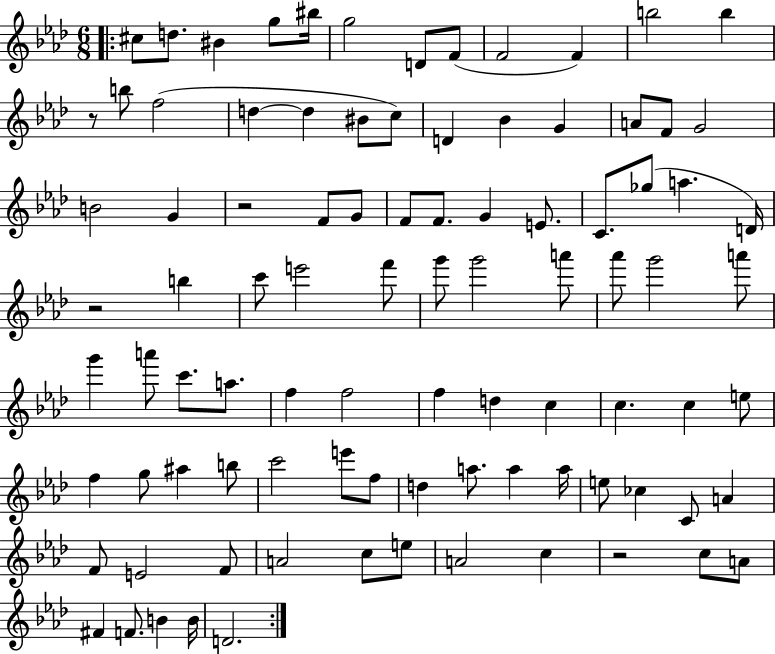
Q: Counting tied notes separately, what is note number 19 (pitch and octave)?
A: D4